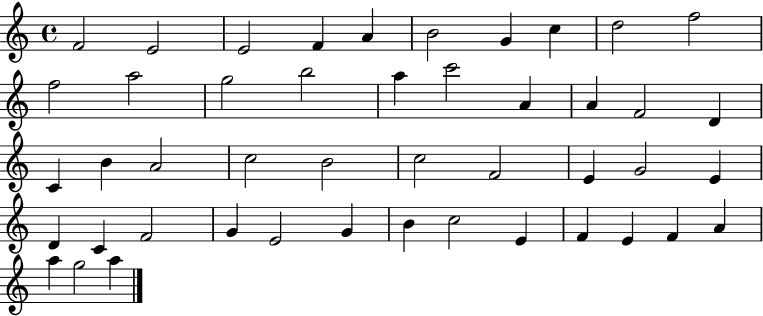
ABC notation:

X:1
T:
M:C
L:1/8
K:C
F4 E4 | E4 F2 A2 | B4 G2 c2 | d4 f4 |
f4 a4 | g4 b4 | a2 c'4 A2 | A2 F4 D2 |
C2 B2 A4 | c4 B4 | c4 F4 | E2 G4 E2 |
D2 C2 F4 | G2 E4 G2 | B2 c4 E2 | F2 E2 F2 A2 |
a2 g4 a2 |]